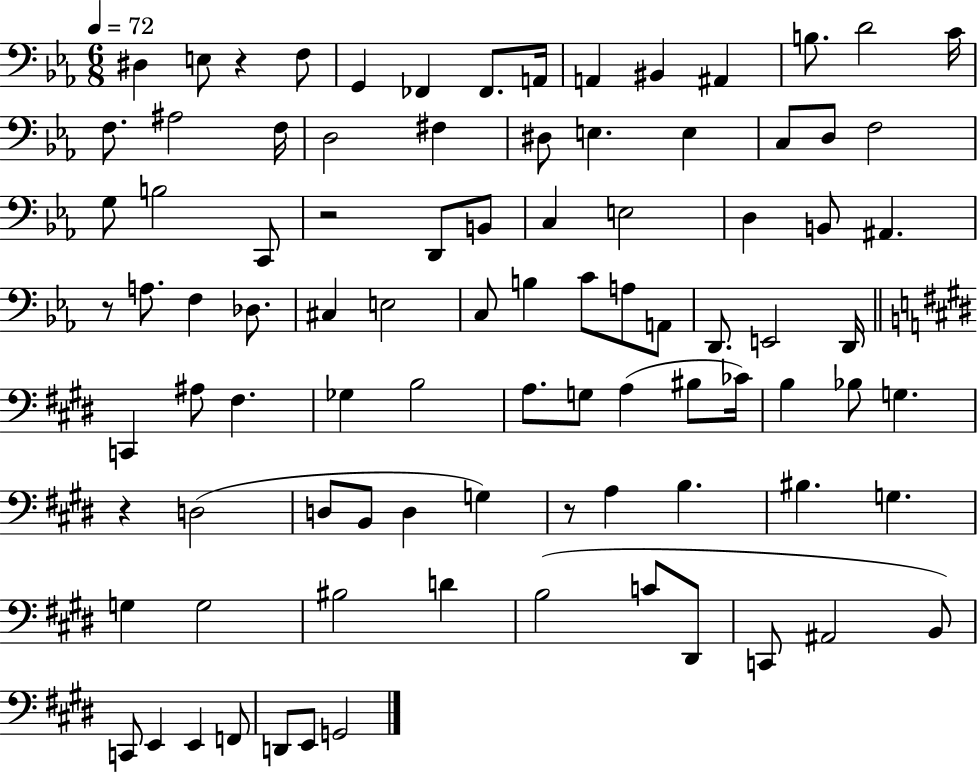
X:1
T:
M:6/8
L:1/8
Q:1/4=72
K:Eb clef=bass
^D,2 =E, z2 F, | G,,2 _F,,2 _F,,3/2 =A,,/2 | =A,,2 ^B,,2 ^A,,2 | =B,3/2 D4 C/2 |
F,3/2 ^A,4 F,/2 | D,4 ^F,2 | ^D, =E,3 =E,2 | C, D, F,4 |
G, =B,4 C,, | z4 D,, =B,, | C,2 =E,4 | D,2 =B,, ^A,,3 |
z =A,3/2 F,2 _D,3/2 | ^C,2 =E,4 | C, =B,2 C =A, =A,, | D,,3/2 =E,,4 D,,/2 ||
K:E clef=bass
=C,,2 ^A, F,3 | _G,2 B,4 | A,3/2 =G, (A,2 ^B, _C/2) | B,2 _B, =G,3 |
z2 (=D,4 | =D, B,, =D,2 =G,2) | z A,2 B,3 | ^B,3 =G,3 |
=G,2 =G,4 | ^B,4 =D2 | (B,4 =C D,, | =C,, ^A,,4 B,,) |
=C,, E,,2 E,,2 =F,, | =D,, E,, =G,,4 |]